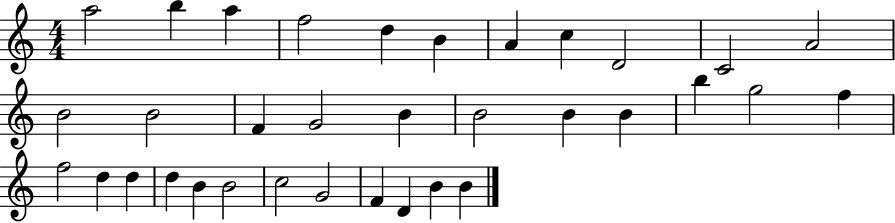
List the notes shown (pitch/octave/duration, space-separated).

A5/h B5/q A5/q F5/h D5/q B4/q A4/q C5/q D4/h C4/h A4/h B4/h B4/h F4/q G4/h B4/q B4/h B4/q B4/q B5/q G5/h F5/q F5/h D5/q D5/q D5/q B4/q B4/h C5/h G4/h F4/q D4/q B4/q B4/q